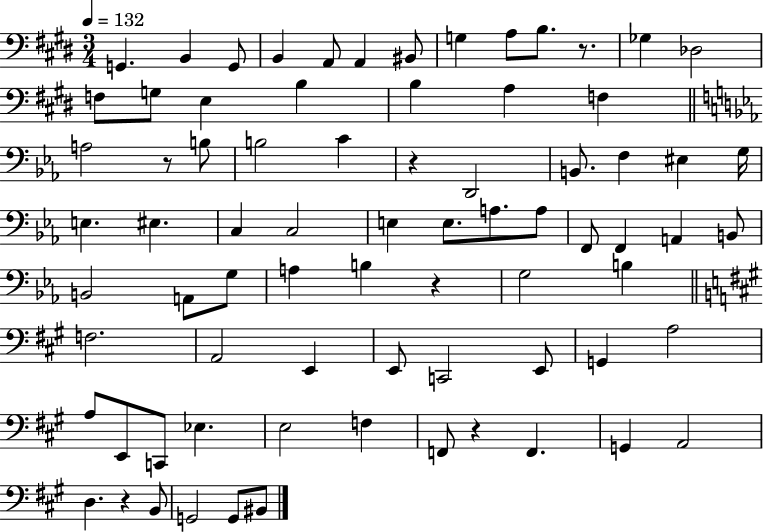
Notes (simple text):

G2/q. B2/q G2/e B2/q A2/e A2/q B#2/e G3/q A3/e B3/e. R/e. Gb3/q Db3/h F3/e G3/e E3/q B3/q B3/q A3/q F3/q A3/h R/e B3/e B3/h C4/q R/q D2/h B2/e. F3/q E#3/q G3/s E3/q. E#3/q. C3/q C3/h E3/q E3/e. A3/e. A3/e F2/e F2/q A2/q B2/e B2/h A2/e G3/e A3/q B3/q R/q G3/h B3/q F3/h. A2/h E2/q E2/e C2/h E2/e G2/q A3/h A3/e E2/e C2/e Eb3/q. E3/h F3/q F2/e R/q F2/q. G2/q A2/h D3/q. R/q B2/e G2/h G2/e B#2/e